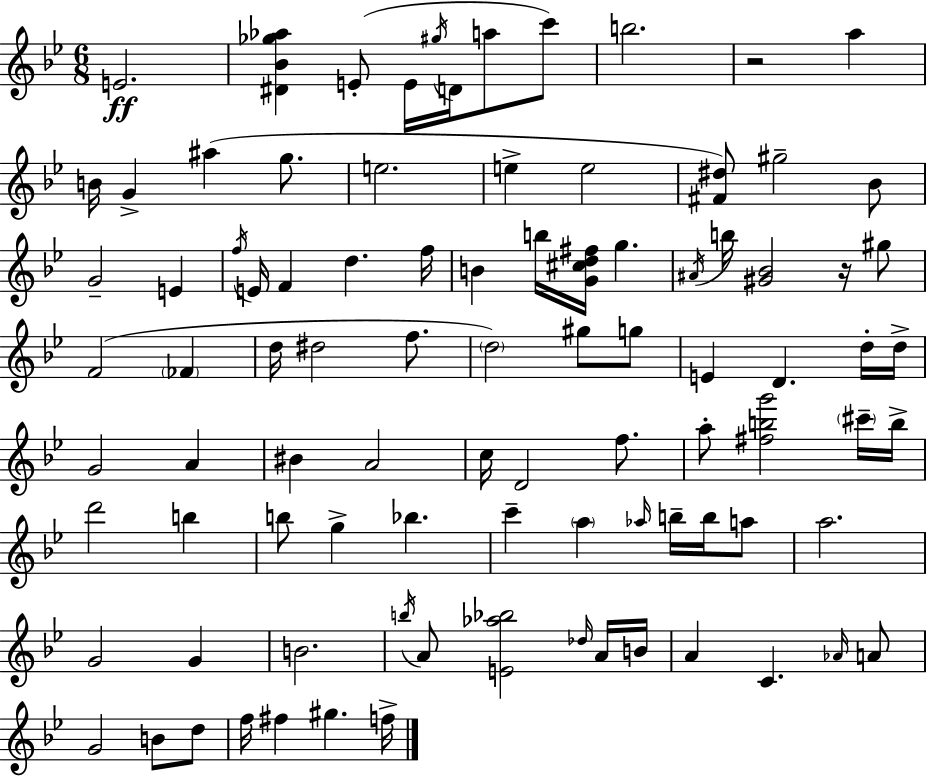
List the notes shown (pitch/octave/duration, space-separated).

E4/h. [D#4,Bb4,Gb5,Ab5]/q E4/e E4/s {G#5/s} D4/s A5/e C6/e B5/h. R/h A5/q B4/s G4/q A#5/q G5/e. E5/h. E5/q E5/h [F#4,D#5]/e G#5/h Bb4/e G4/h E4/q {F5/s} E4/s F4/q D5/q. F5/s B4/q B5/s [G4,C#5,D5,F#5]/s G5/q. {A#4/s} B5/s [G#4,Bb4]/h R/s G#5/e F4/h Fb4/q D5/s D#5/h F5/e. D5/h G#5/e G5/e E4/q D4/q. D5/s D5/s G4/h A4/q B#4/q A4/h C5/s D4/h F5/e. A5/e [F#5,B5,G6]/h C#6/s B5/s D6/h B5/q B5/e G5/q Bb5/q. C6/q A5/q {Ab5/s} B5/s B5/s A5/e A5/h. G4/h G4/q B4/h. {B5/s} A4/e [E4,Ab5,Bb5]/h {Db5/s} A4/s B4/s A4/q C4/q. {Ab4/s} A4/e G4/h B4/e D5/e F5/s F#5/q G#5/q. F5/s